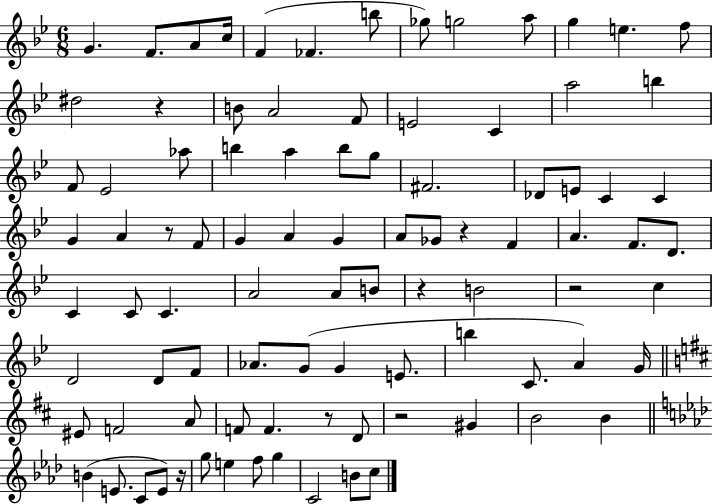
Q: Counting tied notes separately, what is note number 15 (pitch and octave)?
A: B4